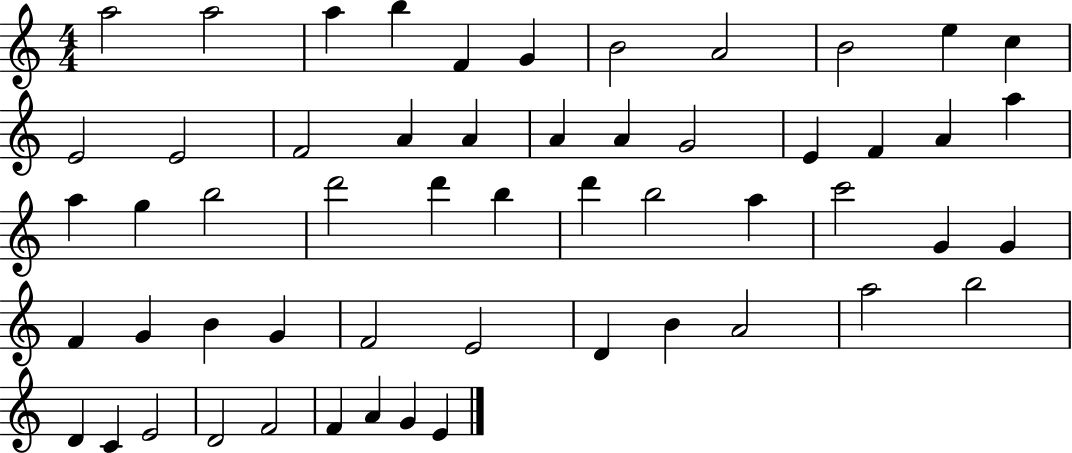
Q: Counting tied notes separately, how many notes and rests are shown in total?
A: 55